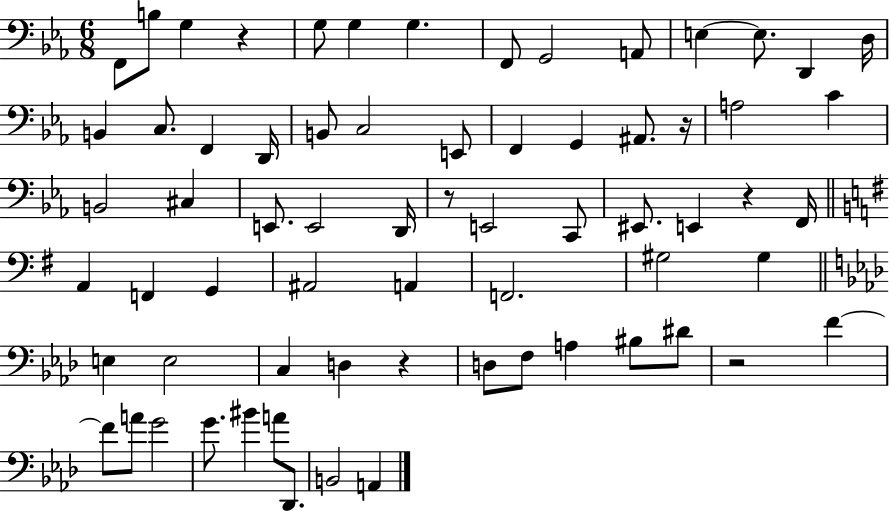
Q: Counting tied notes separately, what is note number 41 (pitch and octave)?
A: F2